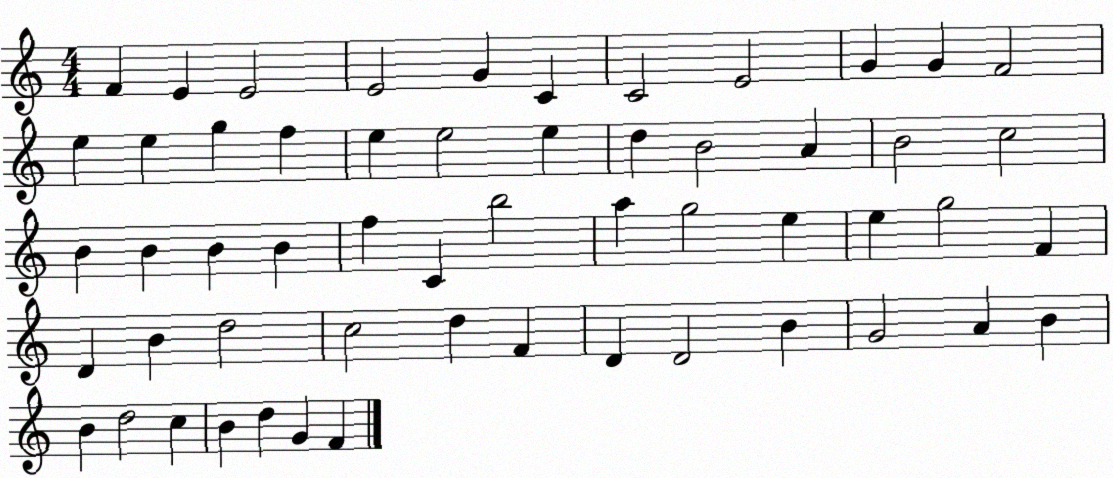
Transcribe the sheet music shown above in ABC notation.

X:1
T:
M:4/4
L:1/8
K:C
F2 E2 E4 | E4 G2 C2 | C4 E4 | G2 G2 F4 |
e2 e2 g2 f2 | e2 e4 e2 | d2 B4 A2 | B4 c4 |
B2 B2 B2 B2 | f2 C2 b4 | a2 g4 e2 | e2 g4 F2 |
D2 B2 d4 | c4 d2 F2 | D2 D4 B2 | G4 A2 B2 |
B2 d4 c2 | B2 d2 G2 F2 |]